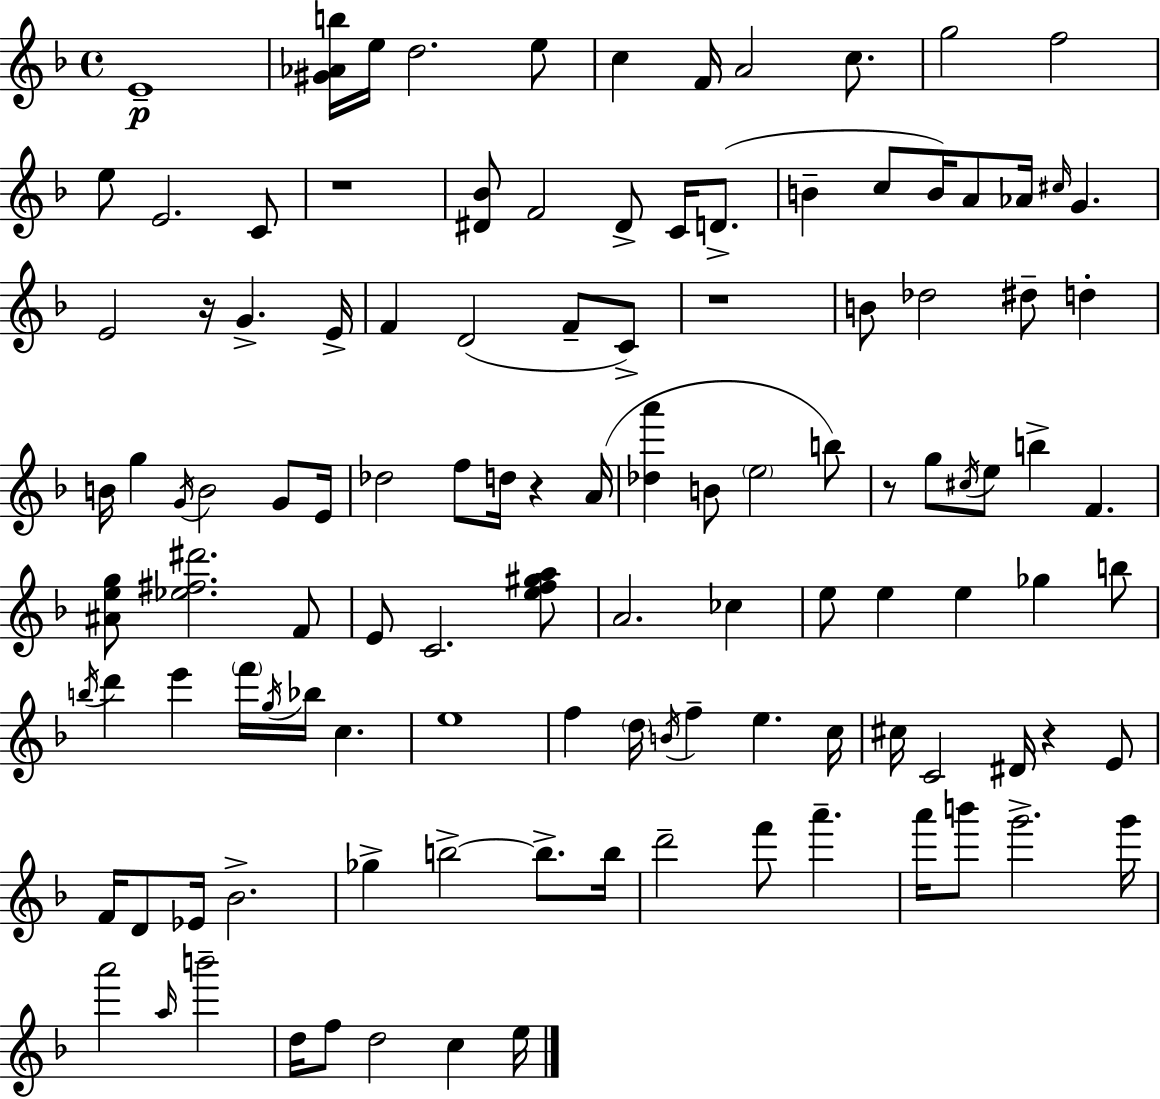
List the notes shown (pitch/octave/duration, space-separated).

E4/w [G#4,Ab4,B5]/s E5/s D5/h. E5/e C5/q F4/s A4/h C5/e. G5/h F5/h E5/e E4/h. C4/e R/w [D#4,Bb4]/e F4/h D#4/e C4/s D4/e. B4/q C5/e B4/s A4/e Ab4/s {C#5/s} G4/q. E4/h R/s G4/q. E4/s F4/q D4/h F4/e C4/e R/w B4/e Db5/h D#5/e D5/q B4/s G5/q {G4/s} B4/h G4/e E4/s Db5/h F5/e D5/s R/q A4/s [Db5,A6]/q B4/e E5/h B5/e R/e G5/e {C#5/s} E5/e B5/q F4/q. [A#4,E5,G5]/e [Eb5,F#5,D#6]/h. F4/e E4/e C4/h. [E5,F5,G#5,A5]/e A4/h. Cb5/q E5/e E5/q E5/q Gb5/q B5/e {B5/s} D6/q E6/q F6/s {G5/s} Bb5/s C5/q. E5/w F5/q D5/s {B4/s} F5/q E5/q. C5/s C#5/s C4/h D#4/s R/q E4/e F4/s D4/e Eb4/s Bb4/h. Gb5/q B5/h B5/e. B5/s D6/h F6/e A6/q. A6/s B6/e G6/h. G6/s A6/h {A5/s} B6/h D5/s F5/e D5/h C5/q E5/s